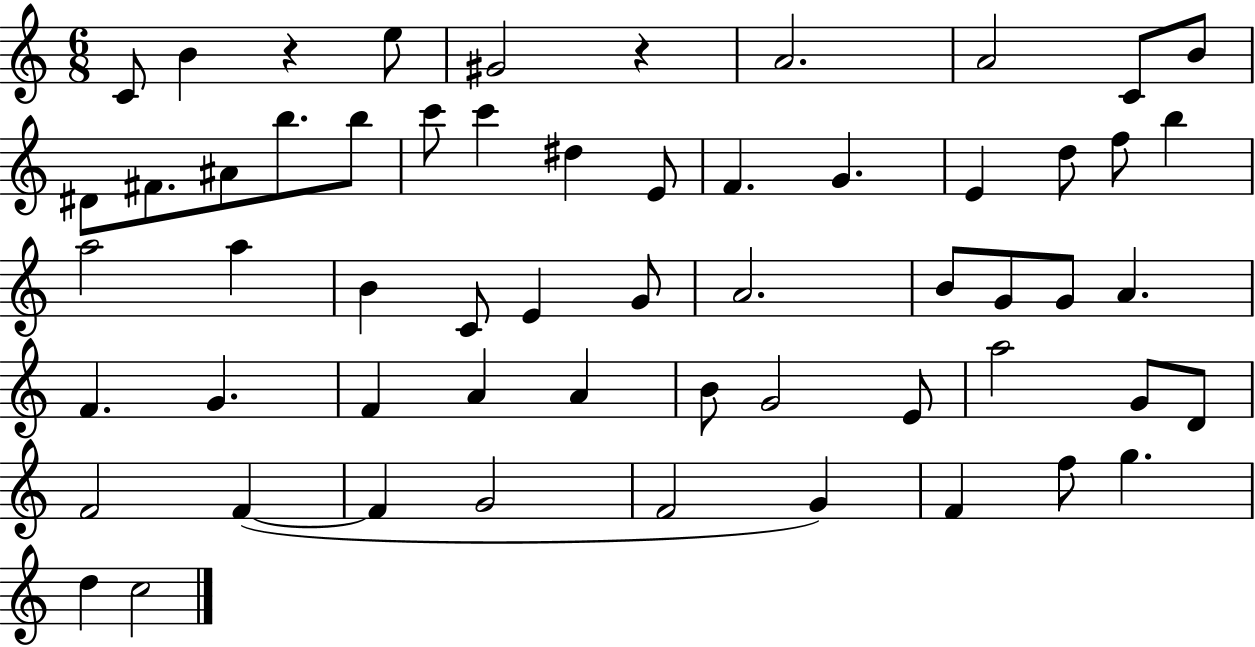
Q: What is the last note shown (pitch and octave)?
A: C5